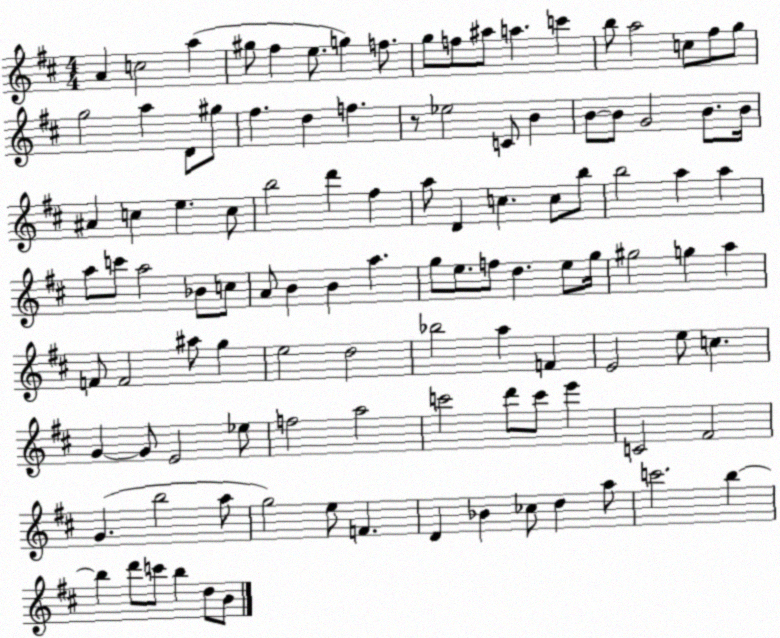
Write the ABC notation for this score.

X:1
T:
M:4/4
L:1/8
K:D
A2 =c4 (a2 | ^g f2 e3/2 =g2) =f3/2 | g =f ^a =a3 =c'2 | b a4 =c f g |
g4 a2 D ^g | f3 d2 =f3 | z _e4 =C B2 | B- B G4 B3/2 B/2 |
^A2 =c2 e3 =c | b4 d'2 f2 | a D2 =c3 =c b | b4 a2 a2 |
a =c' a4 _B =c | A B2 B2 a3 | g e3/2 =f d3 e g/2 | ^g4 =g2 a2 |
=F =F4 ^a g2 | e4 d4 | _b4 a2 =F2 | E4 e =c3 |
G2- G E4 _e | =f4 a4 | =c'4 d' =c' e'2 | =C4 F4 |
(G3 b4 a | g4) e =F3 | D2 _B2 _c d2 a | =c'6 b2- |
b2 d' =c' b2 d B |]